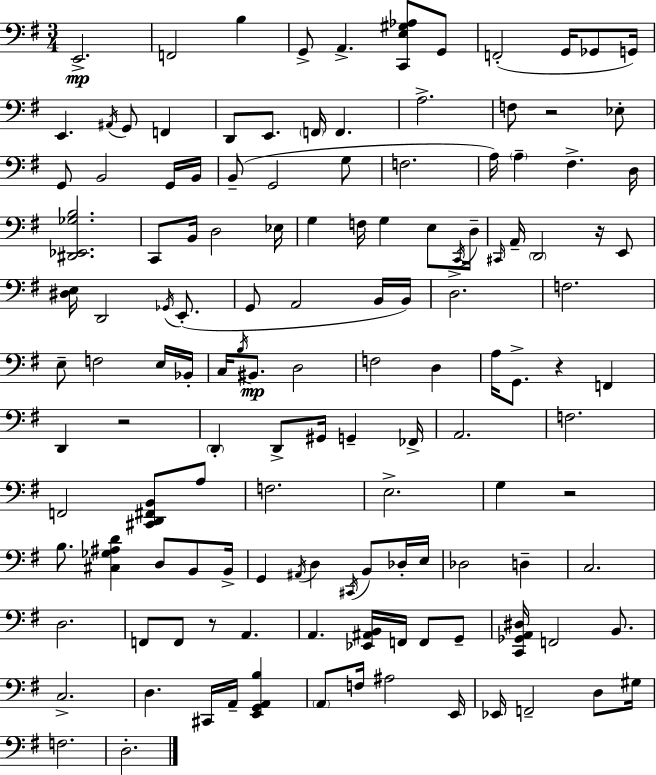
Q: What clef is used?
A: bass